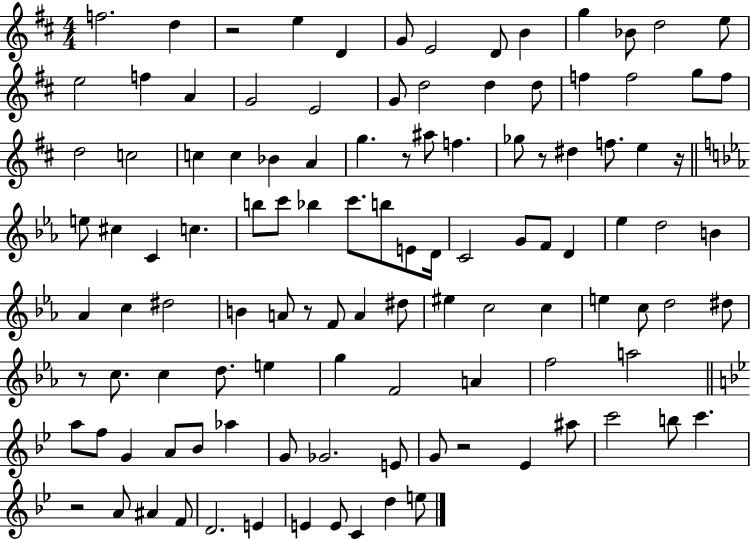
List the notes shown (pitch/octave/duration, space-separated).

F5/h. D5/q R/h E5/q D4/q G4/e E4/h D4/e B4/q G5/q Bb4/e D5/h E5/e E5/h F5/q A4/q G4/h E4/h G4/e D5/h D5/q D5/e F5/q F5/h G5/e F5/e D5/h C5/h C5/q C5/q Bb4/q A4/q G5/q. R/e A#5/e F5/q. Gb5/e R/e D#5/q F5/e. E5/q R/s E5/e C#5/q C4/q C5/q. B5/e C6/e Bb5/q C6/e. B5/e E4/e D4/s C4/h G4/e F4/e D4/q Eb5/q D5/h B4/q Ab4/q C5/q D#5/h B4/q A4/e R/e F4/e A4/q D#5/e E#5/q C5/h C5/q E5/q C5/e D5/h D#5/e R/e C5/e. C5/q D5/e. E5/q G5/q F4/h A4/q F5/h A5/h A5/e F5/e G4/q A4/e Bb4/e Ab5/q G4/e Gb4/h. E4/e G4/e R/h Eb4/q A#5/e C6/h B5/e C6/q. R/h A4/e A#4/q F4/e D4/h. E4/q E4/q E4/e C4/q D5/q E5/e